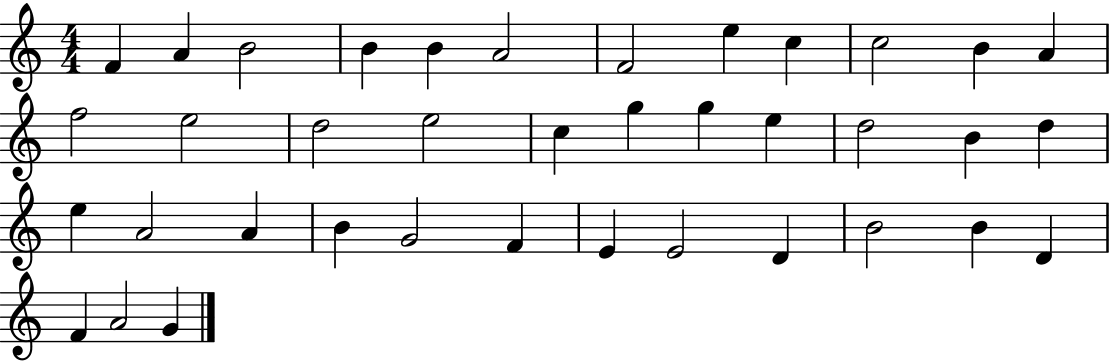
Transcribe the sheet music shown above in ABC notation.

X:1
T:
M:4/4
L:1/8
K:C
F2 A2 B4 | B2 B2 A4 | F4 e2 c2 | c4 B2 A2 |
f4 e4 | d4 e4 | c2 g2 g2 e2 | d4 B2 d2 |
e2 A4 A2 | B2 G4 F2 | E2 E4 D2 | B4 B2 D2 |
F2 A4 G2 |]